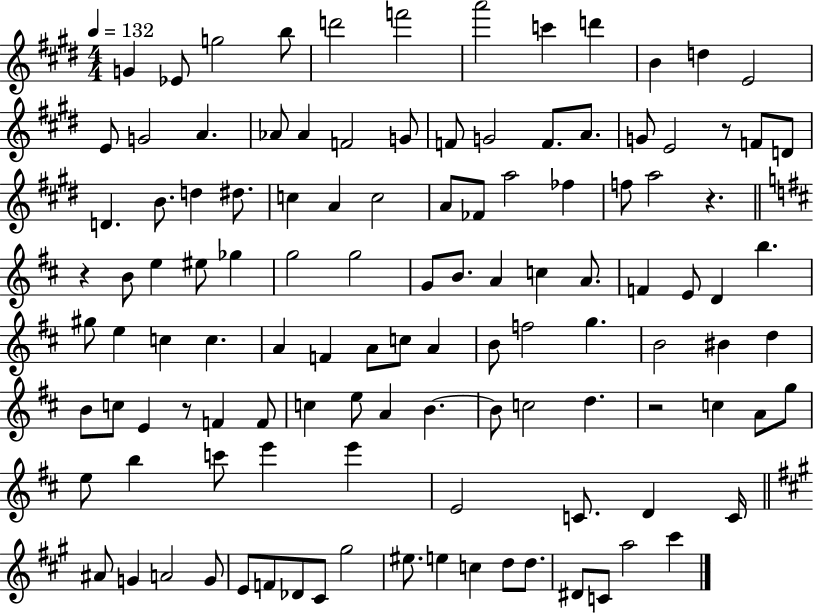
X:1
T:
M:4/4
L:1/8
Q:1/4=132
K:E
=G2 _E =g4 b | =d'4 =f'4 | a'4 =c'2 =d'2 | B2 =d2 E4 |
E =G4 A3 | _A _A2 =F4 =G | =F =G4 =F3/2 A3/2 | =G E4 z =F =D |
=D3 B3/2 =d2 ^d3/2 | =c2 A2 =c4 | A _F a4 _f2 | =f a4 z3 ||
K:D
z2 B e2 ^e _g2 | g4 g4 | G B3/2 A2 =c2 A3/2 | =F2 E D2 b3 |
^g e2 =c2 =c3 | A2 =F2 A =c A2 | B =f4 g3 | B4 ^B2 d2 |
B =c E2 z =F2 =F | =c2 e A2 B3- | B =c4 d3 | z4 =c2 A g |
e b2 =c' e'2 e'2 | E4 =C3/2 D2 =C/2 ||
K:A
^A =G2 =A4 =G | E =F _D C g4 | ^e3/2 =e2 =c2 d d3/2 | ^D =C a4 ^c'2 |]